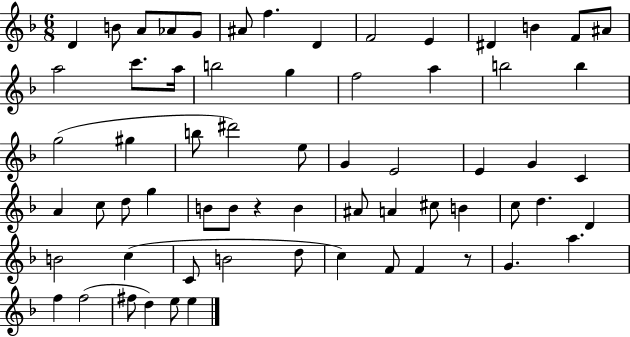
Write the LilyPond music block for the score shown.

{
  \clef treble
  \numericTimeSignature
  \time 6/8
  \key f \major
  d'4 b'8 a'8 aes'8 g'8 | ais'8 f''4. d'4 | f'2 e'4 | dis'4 b'4 f'8 ais'8 | \break a''2 c'''8. a''16 | b''2 g''4 | f''2 a''4 | b''2 b''4 | \break g''2( gis''4 | b''8 dis'''2) e''8 | g'4 e'2 | e'4 g'4 c'4 | \break a'4 c''8 d''8 g''4 | b'8 b'8 r4 b'4 | ais'8 a'4 cis''8 b'4 | c''8 d''4. d'4 | \break b'2 c''4( | c'8 b'2 d''8 | c''4) f'8 f'4 r8 | g'4. a''4. | \break f''4 f''2( | fis''8 d''4) e''8 e''4 | \bar "|."
}